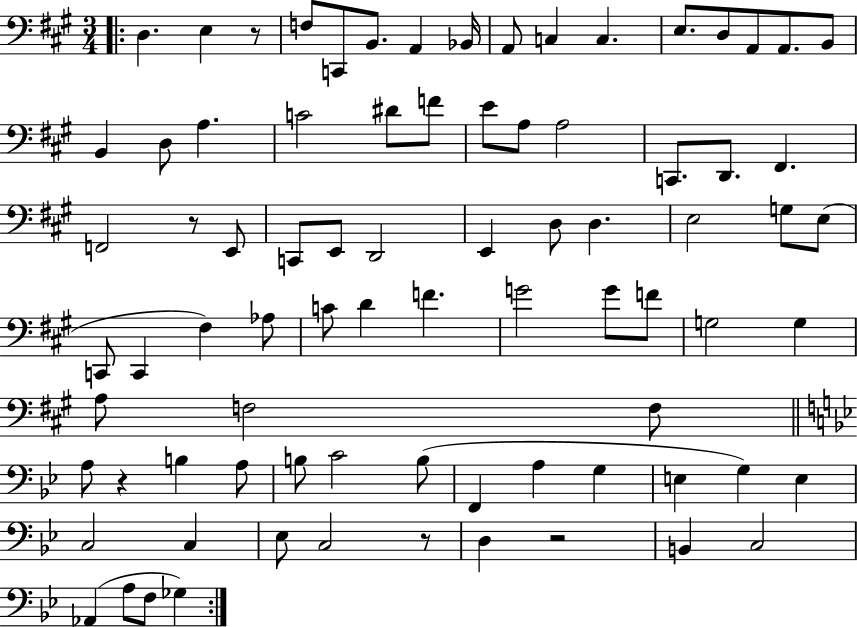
X:1
T:
M:3/4
L:1/8
K:A clef=bass
|: D,3 E,2 z | =F, =C,, B,,3/2 A,,2 _B,,/2 | A,, =C,2 =C,3 | E,3/2 D, A,, A,,3/2 B,, |
B,,2 D, A,3 | =C4 ^D =F | E A, A,4 | =C,,3/2 D,,3/2 F,,3 |
=F,,4 z E,, | =C,, E,, D,,4 | E,,2 D, D,3 | E,4 =G, (E, |
=C,, =C,,2 F,2) _A, | =C D2 =F3 | =G4 =G =F | =G,4 =G,2 |
A, =F,4 =F, ||
K:Bb clef=bass
A, z2 =B,2 A, | =B, C4 (=B, | F,,2 A,2 G,2 | =E,2 G,2) =E,2 |
C,4 C,2 | E, C,4 z | D,2 z4 | =B,,2 C,4 |
(_A,,2 =A, F, _G,2) :|